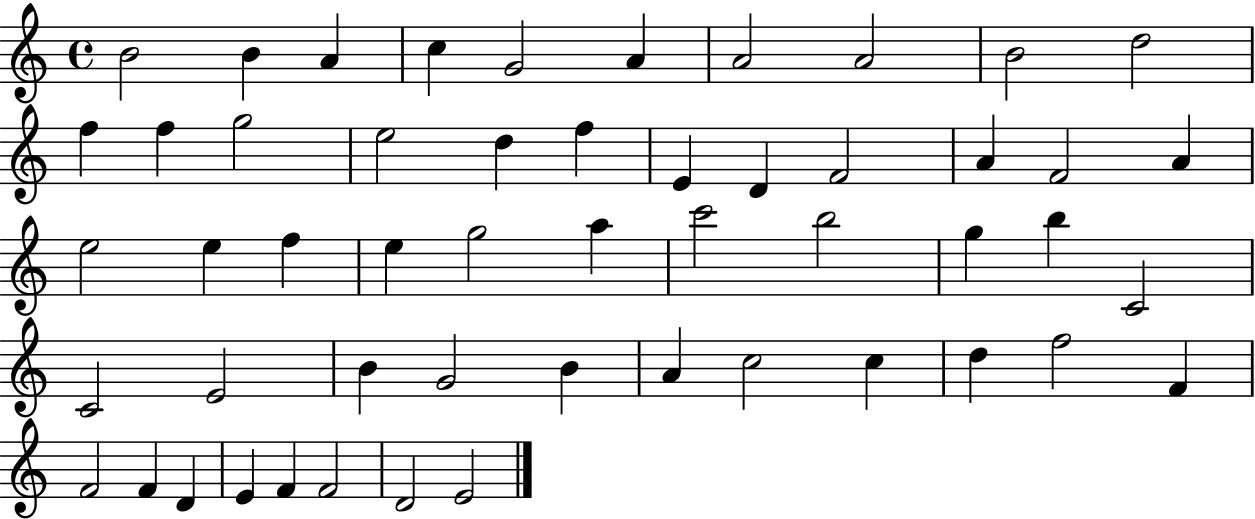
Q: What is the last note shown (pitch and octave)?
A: E4